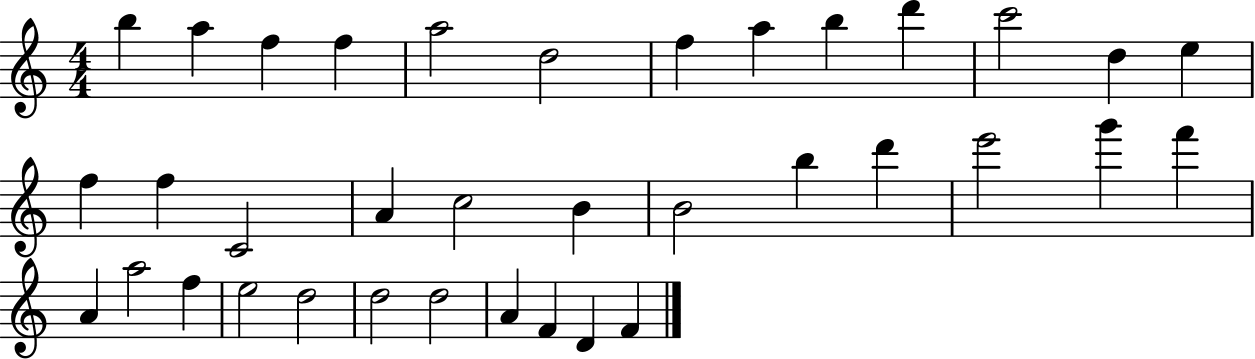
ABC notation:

X:1
T:
M:4/4
L:1/8
K:C
b2 a2 f2 f2 | a4 d4 | f2 a2 b2 d'2 | c'4 d2 e2 |
f2 f2 C4 | A2 c4 B2 | B4 b2 d'2 | e'4 g'2 f'2 |
A2 a4 f2 | e4 d4 | d4 d4 | A2 F2 D2 F2 |]